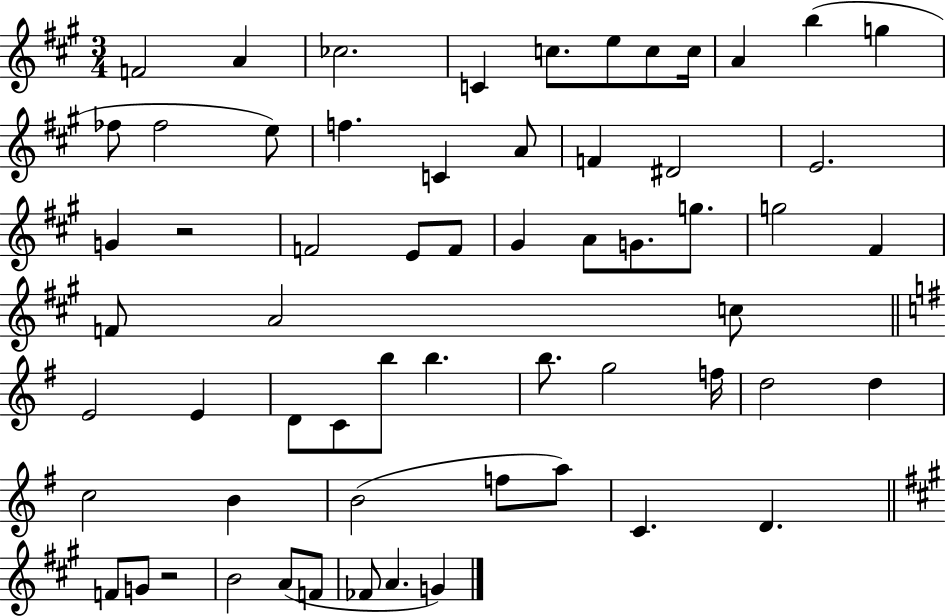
F4/h A4/q Cb5/h. C4/q C5/e. E5/e C5/e C5/s A4/q B5/q G5/q Fb5/e Fb5/h E5/e F5/q. C4/q A4/e F4/q D#4/h E4/h. G4/q R/h F4/h E4/e F4/e G#4/q A4/e G4/e. G5/e. G5/h F#4/q F4/e A4/h C5/e E4/h E4/q D4/e C4/e B5/e B5/q. B5/e. G5/h F5/s D5/h D5/q C5/h B4/q B4/h F5/e A5/e C4/q. D4/q. F4/e G4/e R/h B4/h A4/e F4/e Fb4/e A4/q. G4/q